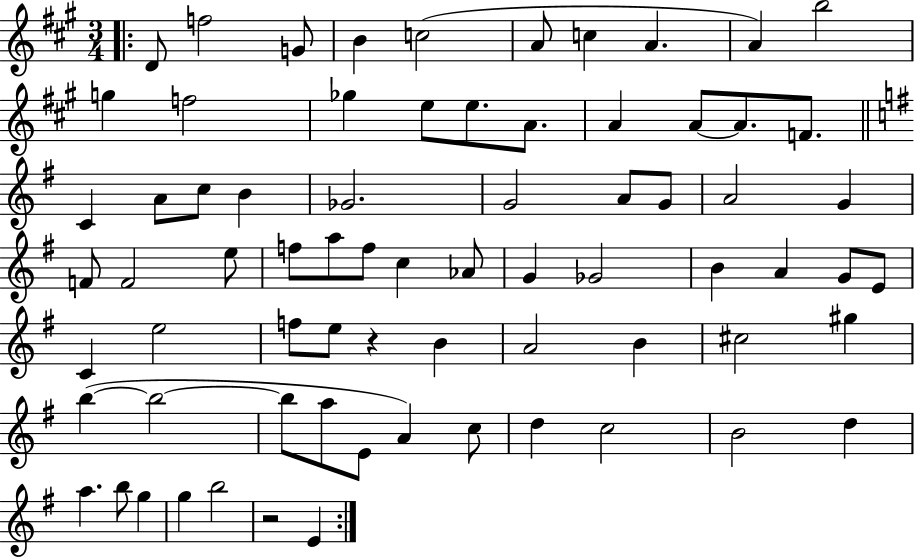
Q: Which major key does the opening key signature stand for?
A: A major